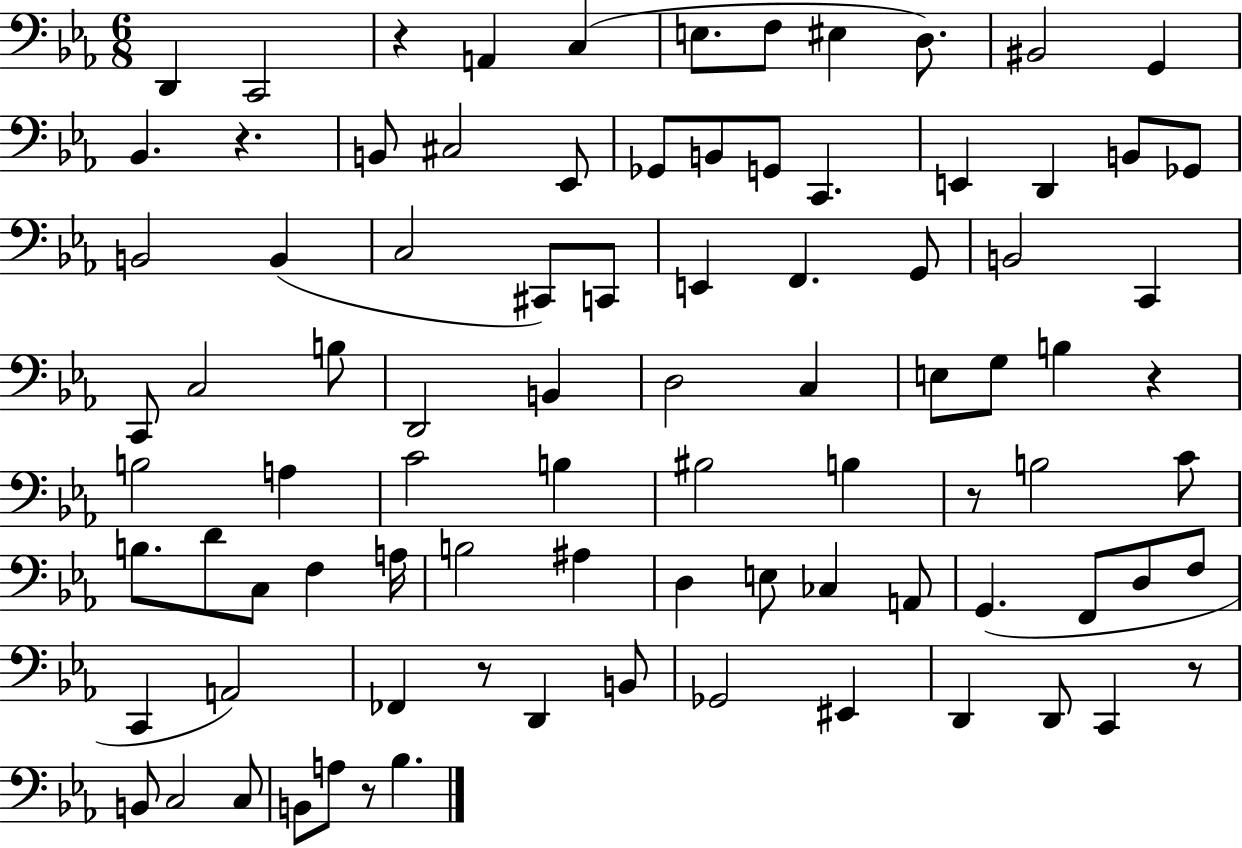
{
  \clef bass
  \numericTimeSignature
  \time 6/8
  \key ees \major
  d,4 c,2 | r4 a,4 c4( | e8. f8 eis4 d8.) | bis,2 g,4 | \break bes,4. r4. | b,8 cis2 ees,8 | ges,8 b,8 g,8 c,4. | e,4 d,4 b,8 ges,8 | \break b,2 b,4( | c2 cis,8) c,8 | e,4 f,4. g,8 | b,2 c,4 | \break c,8 c2 b8 | d,2 b,4 | d2 c4 | e8 g8 b4 r4 | \break b2 a4 | c'2 b4 | bis2 b4 | r8 b2 c'8 | \break b8. d'8 c8 f4 a16 | b2 ais4 | d4 e8 ces4 a,8 | g,4.( f,8 d8 f8 | \break c,4 a,2) | fes,4 r8 d,4 b,8 | ges,2 eis,4 | d,4 d,8 c,4 r8 | \break b,8 c2 c8 | b,8 a8 r8 bes4. | \bar "|."
}